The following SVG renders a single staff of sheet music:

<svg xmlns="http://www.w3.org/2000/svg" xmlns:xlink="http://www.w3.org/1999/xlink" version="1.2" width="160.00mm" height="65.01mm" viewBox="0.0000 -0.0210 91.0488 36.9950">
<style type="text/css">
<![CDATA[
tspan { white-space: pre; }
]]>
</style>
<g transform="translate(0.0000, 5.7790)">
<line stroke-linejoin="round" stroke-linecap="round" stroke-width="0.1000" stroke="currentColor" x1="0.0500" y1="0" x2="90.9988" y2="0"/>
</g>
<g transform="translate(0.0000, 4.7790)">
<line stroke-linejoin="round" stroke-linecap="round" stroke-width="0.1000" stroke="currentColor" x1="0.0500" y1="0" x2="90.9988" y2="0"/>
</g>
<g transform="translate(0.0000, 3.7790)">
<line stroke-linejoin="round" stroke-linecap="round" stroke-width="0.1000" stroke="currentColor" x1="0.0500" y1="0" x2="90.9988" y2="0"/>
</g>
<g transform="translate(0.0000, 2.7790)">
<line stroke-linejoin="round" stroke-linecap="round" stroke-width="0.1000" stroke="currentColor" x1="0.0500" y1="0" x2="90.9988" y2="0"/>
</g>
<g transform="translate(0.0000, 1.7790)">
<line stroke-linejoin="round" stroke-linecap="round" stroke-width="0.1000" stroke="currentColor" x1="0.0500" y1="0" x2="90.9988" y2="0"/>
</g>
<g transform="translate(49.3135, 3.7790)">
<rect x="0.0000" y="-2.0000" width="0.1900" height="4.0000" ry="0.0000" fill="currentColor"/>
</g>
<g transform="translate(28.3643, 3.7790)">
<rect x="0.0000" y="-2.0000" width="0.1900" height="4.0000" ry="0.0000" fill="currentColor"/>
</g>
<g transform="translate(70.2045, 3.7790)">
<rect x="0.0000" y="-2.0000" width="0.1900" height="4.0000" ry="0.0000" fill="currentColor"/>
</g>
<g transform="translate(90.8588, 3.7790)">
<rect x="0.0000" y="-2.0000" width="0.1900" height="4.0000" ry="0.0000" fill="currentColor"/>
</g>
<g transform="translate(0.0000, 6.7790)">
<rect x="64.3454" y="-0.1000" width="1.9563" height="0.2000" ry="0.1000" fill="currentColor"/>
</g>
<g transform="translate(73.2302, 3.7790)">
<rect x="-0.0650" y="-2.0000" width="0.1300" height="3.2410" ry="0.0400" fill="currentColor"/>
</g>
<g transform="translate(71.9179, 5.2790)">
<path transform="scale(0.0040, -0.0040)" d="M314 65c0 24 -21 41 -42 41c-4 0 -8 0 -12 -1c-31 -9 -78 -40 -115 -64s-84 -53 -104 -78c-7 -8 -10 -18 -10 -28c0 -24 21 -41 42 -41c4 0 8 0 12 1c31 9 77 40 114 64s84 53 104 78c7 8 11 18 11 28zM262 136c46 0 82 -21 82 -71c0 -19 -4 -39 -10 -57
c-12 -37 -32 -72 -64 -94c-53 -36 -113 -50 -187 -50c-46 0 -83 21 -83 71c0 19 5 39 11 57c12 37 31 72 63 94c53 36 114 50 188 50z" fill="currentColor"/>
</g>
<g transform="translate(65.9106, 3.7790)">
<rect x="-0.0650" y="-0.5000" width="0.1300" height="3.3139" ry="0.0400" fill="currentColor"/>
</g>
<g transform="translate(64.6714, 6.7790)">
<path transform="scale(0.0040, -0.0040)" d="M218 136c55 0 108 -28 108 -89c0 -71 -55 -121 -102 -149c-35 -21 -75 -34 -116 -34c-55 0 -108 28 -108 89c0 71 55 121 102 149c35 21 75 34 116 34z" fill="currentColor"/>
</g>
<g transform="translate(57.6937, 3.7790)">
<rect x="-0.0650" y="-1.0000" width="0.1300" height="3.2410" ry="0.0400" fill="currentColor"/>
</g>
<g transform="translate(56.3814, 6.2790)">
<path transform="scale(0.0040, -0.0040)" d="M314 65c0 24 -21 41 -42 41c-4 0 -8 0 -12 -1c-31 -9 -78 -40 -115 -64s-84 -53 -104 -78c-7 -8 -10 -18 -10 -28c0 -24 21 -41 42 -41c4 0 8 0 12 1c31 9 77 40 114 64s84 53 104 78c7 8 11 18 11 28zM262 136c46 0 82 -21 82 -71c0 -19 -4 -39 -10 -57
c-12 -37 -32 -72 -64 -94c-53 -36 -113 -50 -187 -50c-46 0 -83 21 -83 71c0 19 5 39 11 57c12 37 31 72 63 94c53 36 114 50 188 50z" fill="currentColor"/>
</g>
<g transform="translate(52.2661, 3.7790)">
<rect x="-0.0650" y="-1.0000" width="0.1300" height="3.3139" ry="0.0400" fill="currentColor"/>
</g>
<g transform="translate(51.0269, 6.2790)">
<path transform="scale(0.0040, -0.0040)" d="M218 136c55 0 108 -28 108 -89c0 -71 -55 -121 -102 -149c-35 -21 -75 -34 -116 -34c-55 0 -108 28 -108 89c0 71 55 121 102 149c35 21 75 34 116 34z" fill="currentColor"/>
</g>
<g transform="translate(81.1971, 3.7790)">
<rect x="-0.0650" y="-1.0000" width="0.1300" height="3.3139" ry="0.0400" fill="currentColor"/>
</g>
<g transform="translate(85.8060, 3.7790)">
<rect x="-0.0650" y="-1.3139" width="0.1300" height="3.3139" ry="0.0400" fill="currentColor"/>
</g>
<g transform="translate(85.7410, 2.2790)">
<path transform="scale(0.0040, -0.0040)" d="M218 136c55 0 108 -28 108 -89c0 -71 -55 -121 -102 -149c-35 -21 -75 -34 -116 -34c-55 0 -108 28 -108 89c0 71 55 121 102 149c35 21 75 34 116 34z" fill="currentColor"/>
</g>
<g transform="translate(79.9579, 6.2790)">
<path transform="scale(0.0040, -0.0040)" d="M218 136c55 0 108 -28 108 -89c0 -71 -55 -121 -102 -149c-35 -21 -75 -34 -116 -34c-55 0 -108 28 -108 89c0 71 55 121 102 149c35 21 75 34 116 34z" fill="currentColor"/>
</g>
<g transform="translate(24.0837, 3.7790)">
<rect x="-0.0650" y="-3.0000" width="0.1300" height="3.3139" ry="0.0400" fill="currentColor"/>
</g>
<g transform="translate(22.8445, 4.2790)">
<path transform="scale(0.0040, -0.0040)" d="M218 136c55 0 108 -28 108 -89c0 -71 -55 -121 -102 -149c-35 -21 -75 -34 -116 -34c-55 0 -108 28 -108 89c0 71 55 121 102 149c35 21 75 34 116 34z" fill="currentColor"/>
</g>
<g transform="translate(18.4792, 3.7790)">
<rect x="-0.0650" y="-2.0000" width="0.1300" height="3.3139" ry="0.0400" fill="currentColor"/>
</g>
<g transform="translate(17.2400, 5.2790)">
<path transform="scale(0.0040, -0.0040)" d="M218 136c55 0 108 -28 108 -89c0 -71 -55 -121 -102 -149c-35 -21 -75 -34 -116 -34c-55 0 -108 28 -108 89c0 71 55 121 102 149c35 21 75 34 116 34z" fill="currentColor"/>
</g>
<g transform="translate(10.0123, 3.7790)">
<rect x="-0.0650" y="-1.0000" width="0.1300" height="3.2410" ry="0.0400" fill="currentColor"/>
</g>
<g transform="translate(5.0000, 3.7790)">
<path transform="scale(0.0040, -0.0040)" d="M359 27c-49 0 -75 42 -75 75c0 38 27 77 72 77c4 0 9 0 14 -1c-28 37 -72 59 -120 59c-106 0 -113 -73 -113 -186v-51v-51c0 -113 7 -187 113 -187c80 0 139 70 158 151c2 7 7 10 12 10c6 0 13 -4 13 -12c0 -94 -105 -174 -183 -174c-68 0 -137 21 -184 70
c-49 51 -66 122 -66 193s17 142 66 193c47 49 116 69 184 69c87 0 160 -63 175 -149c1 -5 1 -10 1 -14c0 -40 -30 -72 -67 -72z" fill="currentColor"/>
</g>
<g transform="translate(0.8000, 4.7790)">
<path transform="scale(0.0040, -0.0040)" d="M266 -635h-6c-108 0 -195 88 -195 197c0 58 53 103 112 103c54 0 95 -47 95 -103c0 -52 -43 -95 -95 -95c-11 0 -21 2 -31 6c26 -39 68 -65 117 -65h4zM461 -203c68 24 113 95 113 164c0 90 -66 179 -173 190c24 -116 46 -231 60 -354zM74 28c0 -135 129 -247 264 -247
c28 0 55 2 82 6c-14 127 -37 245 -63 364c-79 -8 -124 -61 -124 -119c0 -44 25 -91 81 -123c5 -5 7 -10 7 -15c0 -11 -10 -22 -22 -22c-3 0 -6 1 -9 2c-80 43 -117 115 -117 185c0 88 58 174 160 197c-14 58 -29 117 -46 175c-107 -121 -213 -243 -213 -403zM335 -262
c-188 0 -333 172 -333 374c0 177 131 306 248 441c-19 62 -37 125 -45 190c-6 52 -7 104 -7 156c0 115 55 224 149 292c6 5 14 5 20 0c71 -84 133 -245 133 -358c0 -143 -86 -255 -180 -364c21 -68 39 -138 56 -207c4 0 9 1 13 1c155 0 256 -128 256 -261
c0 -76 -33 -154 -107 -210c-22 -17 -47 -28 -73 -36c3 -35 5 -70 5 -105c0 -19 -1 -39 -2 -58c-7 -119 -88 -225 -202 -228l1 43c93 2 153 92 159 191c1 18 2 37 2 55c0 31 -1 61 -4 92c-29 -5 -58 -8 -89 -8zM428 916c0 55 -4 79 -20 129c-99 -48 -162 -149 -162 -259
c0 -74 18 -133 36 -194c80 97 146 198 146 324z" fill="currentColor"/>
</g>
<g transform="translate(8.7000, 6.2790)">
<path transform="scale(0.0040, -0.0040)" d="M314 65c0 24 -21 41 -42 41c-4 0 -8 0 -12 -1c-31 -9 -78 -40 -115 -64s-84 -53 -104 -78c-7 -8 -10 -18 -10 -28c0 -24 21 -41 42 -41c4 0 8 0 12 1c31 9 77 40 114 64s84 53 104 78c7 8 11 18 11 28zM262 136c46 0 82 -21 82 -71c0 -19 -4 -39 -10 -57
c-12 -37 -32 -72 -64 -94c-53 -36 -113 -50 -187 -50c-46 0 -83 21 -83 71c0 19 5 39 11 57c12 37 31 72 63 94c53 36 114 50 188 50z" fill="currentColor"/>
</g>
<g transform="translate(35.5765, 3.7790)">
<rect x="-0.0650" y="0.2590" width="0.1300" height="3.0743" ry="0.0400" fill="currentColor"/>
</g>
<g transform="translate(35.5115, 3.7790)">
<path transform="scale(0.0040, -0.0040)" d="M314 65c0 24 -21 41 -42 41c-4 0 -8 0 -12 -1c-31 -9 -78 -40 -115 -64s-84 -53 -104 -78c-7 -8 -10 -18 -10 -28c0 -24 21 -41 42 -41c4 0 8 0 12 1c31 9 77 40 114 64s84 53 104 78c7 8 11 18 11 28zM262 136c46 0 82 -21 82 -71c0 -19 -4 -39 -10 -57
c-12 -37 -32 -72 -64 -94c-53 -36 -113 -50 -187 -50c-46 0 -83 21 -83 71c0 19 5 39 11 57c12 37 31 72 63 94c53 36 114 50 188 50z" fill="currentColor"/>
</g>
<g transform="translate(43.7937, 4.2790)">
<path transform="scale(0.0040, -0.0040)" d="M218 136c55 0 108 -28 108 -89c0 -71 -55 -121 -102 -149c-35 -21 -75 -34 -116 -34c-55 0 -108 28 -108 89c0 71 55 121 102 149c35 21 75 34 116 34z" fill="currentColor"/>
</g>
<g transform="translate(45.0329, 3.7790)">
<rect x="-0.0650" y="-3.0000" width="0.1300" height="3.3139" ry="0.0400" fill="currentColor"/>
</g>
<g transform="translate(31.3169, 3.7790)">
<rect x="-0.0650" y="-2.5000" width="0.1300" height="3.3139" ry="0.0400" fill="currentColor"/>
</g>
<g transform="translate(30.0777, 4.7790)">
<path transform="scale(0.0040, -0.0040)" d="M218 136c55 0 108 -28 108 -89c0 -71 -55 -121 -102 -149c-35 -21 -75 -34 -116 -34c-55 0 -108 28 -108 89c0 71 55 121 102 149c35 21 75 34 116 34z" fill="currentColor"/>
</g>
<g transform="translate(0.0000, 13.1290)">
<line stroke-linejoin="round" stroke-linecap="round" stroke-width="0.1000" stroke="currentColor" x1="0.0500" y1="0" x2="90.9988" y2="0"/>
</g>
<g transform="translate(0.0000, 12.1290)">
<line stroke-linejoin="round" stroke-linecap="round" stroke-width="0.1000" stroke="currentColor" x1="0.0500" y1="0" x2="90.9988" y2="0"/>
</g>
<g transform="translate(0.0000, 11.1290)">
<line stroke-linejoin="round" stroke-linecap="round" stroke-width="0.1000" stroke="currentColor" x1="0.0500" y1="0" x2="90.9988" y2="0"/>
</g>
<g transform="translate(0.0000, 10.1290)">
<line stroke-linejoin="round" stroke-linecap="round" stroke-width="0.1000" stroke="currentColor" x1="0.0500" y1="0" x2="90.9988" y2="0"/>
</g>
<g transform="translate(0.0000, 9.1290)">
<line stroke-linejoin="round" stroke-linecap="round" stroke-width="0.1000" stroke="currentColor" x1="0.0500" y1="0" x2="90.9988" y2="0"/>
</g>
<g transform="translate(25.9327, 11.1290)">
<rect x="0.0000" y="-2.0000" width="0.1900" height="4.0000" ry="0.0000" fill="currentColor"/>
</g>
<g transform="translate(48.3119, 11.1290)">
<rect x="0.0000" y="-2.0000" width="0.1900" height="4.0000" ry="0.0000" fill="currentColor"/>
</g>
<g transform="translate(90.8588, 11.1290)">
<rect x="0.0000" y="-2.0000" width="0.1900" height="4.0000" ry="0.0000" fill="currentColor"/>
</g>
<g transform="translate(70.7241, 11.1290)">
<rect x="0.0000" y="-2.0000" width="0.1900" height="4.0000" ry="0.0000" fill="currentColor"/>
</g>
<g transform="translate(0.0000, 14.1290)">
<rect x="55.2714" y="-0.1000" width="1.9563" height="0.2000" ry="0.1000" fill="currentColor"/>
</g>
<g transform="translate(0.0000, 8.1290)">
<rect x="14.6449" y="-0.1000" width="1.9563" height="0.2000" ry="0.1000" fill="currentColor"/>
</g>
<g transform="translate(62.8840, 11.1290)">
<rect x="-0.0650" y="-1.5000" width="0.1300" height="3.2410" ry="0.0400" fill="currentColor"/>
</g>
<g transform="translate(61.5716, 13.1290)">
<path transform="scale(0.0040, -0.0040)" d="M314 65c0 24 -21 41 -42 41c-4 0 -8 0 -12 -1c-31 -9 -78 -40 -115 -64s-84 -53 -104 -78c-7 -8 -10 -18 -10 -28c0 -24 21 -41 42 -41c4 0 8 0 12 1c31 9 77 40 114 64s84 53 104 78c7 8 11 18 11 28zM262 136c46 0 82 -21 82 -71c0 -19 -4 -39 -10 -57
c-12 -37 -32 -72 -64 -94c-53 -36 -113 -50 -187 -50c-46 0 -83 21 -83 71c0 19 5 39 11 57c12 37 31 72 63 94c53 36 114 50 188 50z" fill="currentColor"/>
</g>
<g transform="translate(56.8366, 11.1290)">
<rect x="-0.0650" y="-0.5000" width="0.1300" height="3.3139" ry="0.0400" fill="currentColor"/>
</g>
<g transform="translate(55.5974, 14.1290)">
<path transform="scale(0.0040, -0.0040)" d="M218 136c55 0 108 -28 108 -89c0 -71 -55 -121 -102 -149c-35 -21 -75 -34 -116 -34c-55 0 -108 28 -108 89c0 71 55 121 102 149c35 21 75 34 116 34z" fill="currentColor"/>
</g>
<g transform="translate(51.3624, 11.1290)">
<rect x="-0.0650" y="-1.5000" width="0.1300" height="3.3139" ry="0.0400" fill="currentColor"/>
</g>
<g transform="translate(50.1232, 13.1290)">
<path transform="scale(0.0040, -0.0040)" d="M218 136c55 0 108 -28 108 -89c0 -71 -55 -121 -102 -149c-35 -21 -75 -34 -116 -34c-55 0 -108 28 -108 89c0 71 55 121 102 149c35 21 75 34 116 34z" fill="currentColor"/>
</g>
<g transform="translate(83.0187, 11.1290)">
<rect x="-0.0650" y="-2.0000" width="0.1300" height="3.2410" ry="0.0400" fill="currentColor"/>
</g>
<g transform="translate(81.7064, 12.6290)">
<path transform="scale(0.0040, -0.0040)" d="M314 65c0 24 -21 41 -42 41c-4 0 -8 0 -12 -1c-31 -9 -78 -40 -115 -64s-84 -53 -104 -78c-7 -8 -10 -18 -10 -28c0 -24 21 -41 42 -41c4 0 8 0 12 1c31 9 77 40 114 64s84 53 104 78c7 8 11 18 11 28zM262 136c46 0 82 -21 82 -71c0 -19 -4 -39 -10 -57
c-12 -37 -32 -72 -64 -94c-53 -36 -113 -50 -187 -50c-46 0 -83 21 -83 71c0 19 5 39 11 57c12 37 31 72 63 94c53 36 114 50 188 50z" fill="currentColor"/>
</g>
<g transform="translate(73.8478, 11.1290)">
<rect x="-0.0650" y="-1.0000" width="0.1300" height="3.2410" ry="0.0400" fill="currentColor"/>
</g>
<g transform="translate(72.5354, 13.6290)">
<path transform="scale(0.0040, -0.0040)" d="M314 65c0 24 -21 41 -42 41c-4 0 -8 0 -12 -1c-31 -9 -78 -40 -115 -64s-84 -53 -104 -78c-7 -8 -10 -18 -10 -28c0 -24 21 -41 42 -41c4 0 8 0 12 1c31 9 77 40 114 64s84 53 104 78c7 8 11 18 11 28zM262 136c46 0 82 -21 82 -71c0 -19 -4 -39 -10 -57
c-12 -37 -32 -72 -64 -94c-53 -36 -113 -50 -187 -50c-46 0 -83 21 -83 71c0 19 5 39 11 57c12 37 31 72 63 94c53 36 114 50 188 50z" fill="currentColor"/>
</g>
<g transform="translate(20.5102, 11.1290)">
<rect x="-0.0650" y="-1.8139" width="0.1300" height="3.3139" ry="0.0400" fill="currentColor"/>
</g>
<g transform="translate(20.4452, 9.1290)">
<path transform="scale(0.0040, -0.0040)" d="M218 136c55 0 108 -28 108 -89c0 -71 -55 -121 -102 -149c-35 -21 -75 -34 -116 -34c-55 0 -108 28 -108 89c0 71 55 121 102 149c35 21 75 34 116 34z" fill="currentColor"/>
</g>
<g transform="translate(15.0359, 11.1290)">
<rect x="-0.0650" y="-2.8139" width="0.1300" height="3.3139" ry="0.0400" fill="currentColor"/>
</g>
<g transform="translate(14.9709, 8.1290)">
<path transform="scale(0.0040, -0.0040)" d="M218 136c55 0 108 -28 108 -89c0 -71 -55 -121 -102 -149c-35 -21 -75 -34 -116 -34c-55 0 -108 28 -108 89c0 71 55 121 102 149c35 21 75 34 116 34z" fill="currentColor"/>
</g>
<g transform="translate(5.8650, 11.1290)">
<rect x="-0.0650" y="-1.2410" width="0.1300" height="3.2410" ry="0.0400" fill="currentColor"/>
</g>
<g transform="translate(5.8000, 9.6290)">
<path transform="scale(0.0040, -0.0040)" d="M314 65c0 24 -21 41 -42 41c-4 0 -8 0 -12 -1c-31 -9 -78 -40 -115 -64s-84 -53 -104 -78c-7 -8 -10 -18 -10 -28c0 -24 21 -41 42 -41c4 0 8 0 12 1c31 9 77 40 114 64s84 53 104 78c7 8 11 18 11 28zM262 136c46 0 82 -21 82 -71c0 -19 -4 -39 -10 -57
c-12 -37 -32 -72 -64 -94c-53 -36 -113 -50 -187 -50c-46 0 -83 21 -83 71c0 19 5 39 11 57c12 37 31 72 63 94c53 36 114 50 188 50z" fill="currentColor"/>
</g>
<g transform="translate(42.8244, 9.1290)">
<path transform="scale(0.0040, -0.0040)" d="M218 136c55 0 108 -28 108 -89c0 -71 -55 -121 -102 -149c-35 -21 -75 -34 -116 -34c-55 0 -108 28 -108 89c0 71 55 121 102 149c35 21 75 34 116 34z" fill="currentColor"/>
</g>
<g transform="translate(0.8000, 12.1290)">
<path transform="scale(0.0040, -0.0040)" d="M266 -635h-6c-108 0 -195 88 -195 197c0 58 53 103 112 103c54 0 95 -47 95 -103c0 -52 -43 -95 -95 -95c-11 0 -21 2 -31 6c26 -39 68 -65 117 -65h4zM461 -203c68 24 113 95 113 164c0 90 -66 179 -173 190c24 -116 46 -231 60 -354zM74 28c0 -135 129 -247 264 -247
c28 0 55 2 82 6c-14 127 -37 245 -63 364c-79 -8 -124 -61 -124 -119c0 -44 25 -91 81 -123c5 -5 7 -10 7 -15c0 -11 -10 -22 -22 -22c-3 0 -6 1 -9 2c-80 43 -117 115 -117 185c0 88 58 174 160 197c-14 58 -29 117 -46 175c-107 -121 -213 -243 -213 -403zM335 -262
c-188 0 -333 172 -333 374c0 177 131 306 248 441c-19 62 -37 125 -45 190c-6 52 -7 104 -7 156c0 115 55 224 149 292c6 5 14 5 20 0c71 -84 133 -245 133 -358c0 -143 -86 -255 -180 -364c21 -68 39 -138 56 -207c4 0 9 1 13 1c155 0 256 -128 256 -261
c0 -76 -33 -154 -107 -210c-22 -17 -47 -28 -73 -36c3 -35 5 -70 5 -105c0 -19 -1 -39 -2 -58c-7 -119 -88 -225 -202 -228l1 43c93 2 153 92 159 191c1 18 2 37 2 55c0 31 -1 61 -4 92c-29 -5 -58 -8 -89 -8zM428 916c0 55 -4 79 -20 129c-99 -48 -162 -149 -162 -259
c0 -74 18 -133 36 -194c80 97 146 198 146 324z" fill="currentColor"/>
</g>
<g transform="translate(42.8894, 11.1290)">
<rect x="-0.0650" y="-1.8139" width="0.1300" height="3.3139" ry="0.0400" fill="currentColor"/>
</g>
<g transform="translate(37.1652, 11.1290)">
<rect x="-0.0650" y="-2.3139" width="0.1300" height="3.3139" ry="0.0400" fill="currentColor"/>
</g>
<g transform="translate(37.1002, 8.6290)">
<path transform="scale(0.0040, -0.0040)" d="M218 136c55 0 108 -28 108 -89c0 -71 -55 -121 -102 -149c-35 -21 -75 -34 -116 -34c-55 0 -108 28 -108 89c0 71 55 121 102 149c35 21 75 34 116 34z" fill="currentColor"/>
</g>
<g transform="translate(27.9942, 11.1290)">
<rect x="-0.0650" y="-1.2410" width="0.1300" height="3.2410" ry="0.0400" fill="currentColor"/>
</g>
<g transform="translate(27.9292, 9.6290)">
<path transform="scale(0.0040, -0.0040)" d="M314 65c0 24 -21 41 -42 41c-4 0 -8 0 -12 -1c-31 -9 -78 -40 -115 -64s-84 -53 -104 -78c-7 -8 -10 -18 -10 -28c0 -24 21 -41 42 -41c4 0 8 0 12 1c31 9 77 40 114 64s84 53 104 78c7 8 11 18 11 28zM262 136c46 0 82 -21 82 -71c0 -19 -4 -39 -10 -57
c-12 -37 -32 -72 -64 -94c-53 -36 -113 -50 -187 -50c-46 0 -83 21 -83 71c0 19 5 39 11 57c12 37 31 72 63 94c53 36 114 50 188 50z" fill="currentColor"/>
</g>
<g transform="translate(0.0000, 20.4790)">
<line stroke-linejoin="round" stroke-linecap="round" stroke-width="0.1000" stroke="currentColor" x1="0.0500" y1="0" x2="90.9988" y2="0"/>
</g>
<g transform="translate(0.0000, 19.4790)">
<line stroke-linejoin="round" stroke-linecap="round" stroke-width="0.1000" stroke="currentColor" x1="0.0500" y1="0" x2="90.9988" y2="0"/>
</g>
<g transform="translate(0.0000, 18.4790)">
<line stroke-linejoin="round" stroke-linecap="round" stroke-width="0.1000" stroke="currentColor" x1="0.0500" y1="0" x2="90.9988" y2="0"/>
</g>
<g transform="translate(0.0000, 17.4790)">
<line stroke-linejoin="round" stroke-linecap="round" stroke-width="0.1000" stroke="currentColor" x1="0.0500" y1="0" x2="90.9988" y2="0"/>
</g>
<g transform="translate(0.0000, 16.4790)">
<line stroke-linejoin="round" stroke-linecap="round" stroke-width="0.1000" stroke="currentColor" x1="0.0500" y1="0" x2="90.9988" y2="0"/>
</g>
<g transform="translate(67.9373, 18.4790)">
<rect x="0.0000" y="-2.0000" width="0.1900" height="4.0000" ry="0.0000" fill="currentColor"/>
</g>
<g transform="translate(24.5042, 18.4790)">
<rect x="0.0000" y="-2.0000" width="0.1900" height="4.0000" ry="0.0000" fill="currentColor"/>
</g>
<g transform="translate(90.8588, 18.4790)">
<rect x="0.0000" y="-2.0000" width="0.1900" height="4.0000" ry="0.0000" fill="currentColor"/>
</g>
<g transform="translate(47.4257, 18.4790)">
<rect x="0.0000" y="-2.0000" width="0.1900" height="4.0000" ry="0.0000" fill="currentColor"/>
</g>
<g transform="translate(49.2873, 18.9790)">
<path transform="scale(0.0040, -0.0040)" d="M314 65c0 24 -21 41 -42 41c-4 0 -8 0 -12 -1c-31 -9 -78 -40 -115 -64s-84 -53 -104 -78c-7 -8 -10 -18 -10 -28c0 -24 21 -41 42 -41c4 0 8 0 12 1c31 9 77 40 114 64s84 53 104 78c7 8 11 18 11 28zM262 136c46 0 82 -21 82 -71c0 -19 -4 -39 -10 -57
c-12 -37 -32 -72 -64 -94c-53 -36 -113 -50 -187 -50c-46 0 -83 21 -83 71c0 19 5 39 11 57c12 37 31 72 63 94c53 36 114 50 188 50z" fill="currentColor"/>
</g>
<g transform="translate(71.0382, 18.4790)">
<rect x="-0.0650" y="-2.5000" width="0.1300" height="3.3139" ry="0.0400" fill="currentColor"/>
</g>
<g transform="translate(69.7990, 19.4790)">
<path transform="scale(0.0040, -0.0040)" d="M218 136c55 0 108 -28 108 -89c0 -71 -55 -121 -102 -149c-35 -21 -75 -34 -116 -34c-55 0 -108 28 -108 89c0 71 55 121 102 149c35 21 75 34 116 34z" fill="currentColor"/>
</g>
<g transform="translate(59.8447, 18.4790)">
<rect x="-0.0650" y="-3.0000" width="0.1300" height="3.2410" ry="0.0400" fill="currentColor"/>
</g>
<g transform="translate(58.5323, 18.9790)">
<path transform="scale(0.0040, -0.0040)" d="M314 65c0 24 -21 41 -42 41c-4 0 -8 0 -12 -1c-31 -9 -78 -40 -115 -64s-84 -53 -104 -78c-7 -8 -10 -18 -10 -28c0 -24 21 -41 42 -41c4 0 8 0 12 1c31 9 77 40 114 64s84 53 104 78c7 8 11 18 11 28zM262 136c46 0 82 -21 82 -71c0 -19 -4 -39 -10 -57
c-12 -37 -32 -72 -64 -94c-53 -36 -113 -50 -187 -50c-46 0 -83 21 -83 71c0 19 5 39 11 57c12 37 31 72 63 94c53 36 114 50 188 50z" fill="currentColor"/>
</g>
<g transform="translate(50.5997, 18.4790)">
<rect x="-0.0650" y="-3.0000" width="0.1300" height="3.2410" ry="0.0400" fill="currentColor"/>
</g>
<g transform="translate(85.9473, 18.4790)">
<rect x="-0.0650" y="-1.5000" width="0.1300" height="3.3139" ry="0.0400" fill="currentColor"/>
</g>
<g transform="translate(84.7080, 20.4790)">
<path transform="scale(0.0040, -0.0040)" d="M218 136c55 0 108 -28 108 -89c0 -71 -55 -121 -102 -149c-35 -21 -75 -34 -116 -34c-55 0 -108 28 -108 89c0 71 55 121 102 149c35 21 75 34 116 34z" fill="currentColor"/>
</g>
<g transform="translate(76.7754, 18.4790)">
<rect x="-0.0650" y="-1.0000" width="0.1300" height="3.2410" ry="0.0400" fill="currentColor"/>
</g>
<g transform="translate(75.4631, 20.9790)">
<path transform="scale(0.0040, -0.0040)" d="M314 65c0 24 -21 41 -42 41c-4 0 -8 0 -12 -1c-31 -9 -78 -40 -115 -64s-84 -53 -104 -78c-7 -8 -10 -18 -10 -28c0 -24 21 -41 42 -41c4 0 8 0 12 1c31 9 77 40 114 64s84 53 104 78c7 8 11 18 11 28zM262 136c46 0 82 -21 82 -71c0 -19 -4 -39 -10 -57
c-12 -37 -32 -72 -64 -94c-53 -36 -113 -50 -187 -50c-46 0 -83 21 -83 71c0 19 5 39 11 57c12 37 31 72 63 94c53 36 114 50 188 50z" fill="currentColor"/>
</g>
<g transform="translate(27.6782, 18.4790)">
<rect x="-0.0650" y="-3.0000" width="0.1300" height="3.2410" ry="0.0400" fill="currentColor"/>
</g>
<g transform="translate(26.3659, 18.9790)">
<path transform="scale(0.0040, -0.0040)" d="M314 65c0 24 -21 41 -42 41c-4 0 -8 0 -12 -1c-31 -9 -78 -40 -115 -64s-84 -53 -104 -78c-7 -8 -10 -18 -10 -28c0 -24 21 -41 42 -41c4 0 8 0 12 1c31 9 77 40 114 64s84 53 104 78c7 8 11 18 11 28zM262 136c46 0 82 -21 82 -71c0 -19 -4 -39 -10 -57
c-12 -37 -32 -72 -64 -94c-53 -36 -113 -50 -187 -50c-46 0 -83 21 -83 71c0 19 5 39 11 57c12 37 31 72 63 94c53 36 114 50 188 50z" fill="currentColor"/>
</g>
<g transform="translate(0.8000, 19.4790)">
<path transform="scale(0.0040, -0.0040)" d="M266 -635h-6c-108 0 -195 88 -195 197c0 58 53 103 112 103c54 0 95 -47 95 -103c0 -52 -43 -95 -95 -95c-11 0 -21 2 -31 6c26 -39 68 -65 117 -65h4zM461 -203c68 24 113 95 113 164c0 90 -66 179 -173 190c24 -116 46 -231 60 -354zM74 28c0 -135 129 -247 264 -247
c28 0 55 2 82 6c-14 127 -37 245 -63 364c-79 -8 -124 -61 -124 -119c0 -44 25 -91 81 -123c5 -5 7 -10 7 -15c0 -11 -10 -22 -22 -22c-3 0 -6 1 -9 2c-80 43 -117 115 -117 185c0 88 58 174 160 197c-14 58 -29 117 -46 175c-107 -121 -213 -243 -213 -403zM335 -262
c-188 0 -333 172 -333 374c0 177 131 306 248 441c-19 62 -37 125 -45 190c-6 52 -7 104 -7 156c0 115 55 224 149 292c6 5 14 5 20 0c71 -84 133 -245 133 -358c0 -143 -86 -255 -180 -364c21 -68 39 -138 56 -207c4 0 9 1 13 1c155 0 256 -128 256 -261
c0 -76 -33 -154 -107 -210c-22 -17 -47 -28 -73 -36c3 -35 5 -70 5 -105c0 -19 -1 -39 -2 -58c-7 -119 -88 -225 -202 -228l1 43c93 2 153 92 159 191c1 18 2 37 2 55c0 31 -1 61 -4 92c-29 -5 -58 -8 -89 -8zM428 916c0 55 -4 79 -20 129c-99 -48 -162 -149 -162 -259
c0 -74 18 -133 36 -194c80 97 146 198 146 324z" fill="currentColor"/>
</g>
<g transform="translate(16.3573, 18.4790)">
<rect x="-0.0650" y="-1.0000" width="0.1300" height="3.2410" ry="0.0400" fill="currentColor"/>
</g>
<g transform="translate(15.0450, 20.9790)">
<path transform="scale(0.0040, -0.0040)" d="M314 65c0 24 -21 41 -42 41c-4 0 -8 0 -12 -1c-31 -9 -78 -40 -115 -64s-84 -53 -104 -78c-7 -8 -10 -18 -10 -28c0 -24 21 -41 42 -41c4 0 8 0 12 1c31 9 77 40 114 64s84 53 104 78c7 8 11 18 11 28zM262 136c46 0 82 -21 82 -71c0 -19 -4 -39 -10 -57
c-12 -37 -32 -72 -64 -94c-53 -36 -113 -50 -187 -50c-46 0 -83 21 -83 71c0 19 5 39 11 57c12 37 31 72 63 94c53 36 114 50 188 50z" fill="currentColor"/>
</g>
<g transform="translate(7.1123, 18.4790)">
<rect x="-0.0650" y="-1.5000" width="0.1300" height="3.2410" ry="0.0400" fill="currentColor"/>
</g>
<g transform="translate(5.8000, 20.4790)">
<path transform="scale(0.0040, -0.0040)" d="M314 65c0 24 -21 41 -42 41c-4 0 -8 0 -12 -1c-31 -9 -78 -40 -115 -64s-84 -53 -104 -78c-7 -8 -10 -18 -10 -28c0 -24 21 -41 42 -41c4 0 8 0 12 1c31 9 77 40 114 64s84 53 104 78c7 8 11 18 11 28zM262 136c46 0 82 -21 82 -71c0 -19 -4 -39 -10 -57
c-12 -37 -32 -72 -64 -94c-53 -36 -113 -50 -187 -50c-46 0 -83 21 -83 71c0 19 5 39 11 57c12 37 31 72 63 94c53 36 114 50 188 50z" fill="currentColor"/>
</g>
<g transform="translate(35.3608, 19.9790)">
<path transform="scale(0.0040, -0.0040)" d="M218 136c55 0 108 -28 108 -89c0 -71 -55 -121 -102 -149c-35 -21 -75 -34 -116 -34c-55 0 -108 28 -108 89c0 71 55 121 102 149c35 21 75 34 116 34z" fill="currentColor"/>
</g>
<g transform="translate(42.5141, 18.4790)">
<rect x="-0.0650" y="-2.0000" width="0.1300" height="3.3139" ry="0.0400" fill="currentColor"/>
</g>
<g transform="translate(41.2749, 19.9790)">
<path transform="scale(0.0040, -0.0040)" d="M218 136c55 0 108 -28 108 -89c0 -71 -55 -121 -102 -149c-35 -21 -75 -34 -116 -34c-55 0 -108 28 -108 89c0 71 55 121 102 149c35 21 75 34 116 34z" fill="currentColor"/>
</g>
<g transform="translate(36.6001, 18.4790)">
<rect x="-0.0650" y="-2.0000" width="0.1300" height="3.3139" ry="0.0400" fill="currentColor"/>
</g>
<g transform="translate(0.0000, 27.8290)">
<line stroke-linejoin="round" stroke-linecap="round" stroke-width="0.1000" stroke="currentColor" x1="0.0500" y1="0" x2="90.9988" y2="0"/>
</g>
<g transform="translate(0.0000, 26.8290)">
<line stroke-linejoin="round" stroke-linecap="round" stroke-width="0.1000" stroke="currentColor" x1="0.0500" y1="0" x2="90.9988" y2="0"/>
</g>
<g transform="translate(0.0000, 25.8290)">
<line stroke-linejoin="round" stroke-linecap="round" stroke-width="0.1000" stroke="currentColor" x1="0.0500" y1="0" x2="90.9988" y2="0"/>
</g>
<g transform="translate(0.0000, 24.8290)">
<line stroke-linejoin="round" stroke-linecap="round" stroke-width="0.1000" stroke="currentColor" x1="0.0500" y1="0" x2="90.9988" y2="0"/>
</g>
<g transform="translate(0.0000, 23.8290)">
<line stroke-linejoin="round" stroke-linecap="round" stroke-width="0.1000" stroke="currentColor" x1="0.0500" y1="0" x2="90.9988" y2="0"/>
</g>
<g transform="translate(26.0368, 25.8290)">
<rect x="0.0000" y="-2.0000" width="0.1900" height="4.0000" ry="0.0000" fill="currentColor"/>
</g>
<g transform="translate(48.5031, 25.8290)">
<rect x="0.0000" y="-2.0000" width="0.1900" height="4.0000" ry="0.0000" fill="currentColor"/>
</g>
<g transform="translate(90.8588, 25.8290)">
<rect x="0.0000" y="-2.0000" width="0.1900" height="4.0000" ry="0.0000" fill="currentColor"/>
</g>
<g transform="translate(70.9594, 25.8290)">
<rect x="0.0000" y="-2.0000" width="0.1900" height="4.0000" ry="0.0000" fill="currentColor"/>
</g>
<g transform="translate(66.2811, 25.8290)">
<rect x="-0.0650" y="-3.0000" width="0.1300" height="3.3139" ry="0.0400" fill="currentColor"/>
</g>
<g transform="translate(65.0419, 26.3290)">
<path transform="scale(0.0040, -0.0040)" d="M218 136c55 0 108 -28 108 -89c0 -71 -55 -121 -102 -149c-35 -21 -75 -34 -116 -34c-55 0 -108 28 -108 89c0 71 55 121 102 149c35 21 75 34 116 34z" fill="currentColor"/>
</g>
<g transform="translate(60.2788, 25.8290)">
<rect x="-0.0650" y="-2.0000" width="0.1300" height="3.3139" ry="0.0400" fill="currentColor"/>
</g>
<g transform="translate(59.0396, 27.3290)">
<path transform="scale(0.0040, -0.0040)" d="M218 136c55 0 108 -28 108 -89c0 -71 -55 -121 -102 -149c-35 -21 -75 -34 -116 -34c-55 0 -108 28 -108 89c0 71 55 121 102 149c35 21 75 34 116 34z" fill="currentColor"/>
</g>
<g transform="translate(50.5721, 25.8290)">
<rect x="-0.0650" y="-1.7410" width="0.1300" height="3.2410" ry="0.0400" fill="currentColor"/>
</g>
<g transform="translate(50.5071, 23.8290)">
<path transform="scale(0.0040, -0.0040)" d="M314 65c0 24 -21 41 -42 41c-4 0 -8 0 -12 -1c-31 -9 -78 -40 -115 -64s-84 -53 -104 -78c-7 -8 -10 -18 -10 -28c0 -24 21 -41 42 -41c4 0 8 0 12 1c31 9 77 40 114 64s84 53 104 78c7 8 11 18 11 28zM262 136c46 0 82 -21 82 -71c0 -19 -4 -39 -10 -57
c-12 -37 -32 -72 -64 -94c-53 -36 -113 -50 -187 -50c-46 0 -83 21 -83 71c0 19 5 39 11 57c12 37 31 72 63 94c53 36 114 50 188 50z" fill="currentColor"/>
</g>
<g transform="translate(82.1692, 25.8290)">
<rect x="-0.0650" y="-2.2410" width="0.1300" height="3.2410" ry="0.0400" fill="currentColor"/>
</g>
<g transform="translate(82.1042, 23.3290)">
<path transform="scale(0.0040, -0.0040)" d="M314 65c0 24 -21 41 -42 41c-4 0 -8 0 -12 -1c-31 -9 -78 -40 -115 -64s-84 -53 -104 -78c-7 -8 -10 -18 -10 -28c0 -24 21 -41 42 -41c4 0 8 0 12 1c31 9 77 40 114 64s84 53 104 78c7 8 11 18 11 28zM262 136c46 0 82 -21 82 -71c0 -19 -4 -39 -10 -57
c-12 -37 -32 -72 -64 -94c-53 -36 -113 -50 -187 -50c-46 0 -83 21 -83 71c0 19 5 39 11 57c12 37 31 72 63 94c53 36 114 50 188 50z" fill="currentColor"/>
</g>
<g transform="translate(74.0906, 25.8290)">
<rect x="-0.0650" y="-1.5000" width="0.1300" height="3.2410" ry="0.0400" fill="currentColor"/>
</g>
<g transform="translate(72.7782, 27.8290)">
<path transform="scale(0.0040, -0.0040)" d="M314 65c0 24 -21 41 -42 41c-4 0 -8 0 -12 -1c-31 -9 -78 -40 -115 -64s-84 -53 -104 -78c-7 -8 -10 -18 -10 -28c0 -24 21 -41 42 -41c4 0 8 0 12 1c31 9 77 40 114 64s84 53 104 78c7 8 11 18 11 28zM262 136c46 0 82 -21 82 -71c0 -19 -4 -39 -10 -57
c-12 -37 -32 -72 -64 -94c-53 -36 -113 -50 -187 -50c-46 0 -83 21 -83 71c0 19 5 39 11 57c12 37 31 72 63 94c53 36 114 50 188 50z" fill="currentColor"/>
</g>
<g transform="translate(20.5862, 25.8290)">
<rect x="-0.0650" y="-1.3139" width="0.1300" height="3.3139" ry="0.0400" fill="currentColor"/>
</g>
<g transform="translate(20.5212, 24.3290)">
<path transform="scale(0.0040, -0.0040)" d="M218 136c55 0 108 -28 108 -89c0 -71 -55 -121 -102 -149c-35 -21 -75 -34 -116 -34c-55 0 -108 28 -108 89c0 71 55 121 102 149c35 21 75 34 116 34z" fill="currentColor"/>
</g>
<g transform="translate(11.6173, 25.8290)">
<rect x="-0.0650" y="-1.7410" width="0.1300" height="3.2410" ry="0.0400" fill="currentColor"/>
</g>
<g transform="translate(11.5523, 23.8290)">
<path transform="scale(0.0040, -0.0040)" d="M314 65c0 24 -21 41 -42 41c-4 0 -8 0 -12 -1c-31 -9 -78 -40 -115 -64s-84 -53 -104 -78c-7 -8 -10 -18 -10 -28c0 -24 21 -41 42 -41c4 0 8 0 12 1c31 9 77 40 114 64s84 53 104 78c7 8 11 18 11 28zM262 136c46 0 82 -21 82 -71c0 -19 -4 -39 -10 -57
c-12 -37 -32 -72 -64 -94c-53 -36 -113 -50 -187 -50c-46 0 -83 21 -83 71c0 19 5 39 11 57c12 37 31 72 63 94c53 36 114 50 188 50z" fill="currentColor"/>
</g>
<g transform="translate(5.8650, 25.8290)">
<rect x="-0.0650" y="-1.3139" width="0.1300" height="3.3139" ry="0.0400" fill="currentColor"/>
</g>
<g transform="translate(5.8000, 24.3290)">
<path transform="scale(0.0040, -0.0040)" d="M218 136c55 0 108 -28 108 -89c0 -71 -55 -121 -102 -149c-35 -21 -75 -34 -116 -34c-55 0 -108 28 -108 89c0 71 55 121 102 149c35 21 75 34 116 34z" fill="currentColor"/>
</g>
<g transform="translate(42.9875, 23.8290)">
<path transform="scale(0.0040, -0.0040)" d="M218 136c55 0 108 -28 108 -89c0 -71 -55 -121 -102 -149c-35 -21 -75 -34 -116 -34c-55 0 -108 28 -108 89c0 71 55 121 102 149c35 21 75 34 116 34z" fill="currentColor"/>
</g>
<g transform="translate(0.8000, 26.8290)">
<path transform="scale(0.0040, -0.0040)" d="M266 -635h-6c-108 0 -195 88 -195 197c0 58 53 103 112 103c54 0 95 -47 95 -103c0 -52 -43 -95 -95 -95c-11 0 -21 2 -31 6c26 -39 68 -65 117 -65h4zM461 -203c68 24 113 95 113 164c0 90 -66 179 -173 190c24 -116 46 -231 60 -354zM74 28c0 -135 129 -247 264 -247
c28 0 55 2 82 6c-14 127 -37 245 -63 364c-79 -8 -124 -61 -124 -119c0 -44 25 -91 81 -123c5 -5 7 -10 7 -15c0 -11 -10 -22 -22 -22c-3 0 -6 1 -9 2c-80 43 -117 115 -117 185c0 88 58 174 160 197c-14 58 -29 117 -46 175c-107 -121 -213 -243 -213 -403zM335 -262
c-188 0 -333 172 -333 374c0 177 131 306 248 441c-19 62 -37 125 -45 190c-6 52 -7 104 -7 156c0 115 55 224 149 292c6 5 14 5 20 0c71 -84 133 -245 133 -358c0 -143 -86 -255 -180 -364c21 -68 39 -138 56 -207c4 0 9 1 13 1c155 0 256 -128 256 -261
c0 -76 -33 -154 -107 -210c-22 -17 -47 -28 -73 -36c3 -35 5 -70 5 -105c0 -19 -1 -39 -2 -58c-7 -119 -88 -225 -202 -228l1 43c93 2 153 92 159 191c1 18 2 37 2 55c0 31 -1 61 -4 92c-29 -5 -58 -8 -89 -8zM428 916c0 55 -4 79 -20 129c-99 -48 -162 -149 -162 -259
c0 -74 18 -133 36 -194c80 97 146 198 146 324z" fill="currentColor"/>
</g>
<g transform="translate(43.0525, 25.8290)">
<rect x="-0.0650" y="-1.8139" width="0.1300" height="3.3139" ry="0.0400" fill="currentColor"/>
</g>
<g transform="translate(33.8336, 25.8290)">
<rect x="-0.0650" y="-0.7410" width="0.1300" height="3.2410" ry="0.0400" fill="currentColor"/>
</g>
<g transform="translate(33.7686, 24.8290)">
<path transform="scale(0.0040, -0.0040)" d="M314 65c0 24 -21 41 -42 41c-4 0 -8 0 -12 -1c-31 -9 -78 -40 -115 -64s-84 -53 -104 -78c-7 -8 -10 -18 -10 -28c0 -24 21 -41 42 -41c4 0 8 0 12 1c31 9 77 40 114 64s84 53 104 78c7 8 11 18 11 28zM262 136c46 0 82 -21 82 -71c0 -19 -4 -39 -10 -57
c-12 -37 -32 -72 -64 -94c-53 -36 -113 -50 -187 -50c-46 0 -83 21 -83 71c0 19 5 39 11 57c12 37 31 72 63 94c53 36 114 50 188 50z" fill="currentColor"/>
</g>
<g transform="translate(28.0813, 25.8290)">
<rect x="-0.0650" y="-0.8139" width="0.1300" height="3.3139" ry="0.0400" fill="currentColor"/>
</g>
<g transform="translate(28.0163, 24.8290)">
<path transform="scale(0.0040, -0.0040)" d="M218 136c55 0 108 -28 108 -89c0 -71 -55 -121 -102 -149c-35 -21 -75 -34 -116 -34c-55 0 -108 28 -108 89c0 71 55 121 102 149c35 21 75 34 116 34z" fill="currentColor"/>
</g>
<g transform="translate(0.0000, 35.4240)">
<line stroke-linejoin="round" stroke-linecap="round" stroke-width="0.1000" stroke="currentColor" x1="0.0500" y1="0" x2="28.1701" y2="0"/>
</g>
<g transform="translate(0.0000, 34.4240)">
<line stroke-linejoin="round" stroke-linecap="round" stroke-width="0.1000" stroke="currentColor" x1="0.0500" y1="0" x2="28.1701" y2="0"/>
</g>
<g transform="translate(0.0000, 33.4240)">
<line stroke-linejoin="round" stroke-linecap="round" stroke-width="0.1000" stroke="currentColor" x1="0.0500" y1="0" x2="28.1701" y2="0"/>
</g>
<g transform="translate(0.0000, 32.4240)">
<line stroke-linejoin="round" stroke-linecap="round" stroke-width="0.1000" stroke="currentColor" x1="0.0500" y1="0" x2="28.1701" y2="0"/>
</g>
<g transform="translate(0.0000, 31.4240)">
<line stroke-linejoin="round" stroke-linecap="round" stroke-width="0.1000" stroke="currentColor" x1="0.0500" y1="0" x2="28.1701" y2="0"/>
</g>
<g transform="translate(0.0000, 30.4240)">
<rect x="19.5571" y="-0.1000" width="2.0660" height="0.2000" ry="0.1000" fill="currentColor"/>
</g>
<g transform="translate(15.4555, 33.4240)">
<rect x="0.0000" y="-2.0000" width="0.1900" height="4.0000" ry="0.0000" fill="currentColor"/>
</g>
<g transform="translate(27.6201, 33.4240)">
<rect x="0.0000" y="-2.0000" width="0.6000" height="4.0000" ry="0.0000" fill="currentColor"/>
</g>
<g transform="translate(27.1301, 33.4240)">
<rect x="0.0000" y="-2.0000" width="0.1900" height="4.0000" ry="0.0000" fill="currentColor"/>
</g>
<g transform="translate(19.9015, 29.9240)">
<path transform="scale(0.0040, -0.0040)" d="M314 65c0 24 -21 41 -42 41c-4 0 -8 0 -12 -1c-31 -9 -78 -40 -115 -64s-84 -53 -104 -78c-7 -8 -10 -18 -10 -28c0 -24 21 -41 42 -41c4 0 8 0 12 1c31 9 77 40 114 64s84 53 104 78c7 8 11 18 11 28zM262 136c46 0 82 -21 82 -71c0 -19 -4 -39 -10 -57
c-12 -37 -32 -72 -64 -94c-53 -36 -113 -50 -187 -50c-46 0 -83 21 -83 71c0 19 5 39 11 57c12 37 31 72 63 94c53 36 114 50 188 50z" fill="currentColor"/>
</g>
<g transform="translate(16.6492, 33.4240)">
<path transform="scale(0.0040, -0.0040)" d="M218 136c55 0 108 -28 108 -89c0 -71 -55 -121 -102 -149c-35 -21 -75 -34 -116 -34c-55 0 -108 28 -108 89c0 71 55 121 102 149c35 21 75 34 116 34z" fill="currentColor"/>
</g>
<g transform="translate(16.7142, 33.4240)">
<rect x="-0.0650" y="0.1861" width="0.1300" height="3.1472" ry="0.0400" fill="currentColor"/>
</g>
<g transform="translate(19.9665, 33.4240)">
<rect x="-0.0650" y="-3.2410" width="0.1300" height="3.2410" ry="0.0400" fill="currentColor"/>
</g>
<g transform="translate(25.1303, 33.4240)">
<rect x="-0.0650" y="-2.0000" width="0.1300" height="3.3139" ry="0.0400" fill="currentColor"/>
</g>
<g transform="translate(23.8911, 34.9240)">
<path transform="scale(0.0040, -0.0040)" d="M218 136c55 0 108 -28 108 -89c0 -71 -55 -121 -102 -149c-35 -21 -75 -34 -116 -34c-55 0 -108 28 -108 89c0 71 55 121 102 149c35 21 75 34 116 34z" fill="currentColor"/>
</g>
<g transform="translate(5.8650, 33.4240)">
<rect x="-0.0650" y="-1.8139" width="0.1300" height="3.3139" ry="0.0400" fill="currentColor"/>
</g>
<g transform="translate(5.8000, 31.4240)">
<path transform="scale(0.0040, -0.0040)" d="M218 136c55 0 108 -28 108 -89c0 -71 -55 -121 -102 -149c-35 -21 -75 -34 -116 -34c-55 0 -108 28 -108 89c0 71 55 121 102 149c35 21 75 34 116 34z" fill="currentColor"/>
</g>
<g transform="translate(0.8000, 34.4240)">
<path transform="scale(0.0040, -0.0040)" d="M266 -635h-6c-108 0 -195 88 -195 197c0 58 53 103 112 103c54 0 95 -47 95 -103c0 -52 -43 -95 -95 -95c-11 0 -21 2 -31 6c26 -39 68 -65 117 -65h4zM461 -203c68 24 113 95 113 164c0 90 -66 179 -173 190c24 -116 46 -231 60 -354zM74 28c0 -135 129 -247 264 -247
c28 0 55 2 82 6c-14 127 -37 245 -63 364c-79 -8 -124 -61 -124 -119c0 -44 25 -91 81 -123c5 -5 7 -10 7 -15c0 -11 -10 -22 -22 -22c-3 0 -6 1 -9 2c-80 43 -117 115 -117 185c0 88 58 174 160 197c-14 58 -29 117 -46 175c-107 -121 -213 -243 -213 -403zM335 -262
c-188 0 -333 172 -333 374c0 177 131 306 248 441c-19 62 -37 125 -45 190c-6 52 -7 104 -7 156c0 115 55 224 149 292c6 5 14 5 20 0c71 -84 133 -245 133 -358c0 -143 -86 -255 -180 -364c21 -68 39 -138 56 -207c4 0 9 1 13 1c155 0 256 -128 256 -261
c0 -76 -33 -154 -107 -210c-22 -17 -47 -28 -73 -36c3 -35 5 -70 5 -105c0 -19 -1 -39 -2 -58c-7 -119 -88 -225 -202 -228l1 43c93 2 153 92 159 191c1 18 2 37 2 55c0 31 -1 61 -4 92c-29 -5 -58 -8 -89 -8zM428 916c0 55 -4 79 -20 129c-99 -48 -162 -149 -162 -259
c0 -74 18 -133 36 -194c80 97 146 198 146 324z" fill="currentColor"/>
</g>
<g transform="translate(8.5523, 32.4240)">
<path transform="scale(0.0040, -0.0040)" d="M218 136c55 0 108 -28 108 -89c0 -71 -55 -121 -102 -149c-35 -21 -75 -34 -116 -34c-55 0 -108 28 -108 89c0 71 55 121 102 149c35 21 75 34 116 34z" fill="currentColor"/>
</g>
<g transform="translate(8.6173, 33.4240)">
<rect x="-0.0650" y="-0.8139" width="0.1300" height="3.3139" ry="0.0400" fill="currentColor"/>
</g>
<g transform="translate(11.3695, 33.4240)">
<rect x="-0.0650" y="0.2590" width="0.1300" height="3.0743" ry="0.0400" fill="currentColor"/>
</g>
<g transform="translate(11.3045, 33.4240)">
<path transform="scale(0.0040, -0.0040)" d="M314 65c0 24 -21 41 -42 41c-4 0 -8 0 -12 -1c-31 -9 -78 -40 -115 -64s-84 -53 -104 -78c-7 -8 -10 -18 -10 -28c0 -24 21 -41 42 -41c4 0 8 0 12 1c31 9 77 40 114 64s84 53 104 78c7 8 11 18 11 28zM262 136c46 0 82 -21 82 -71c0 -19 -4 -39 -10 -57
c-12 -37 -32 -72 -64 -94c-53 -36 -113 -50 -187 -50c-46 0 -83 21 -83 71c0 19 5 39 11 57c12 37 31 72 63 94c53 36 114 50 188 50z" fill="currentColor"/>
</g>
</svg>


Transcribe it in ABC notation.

X:1
T:
M:C
L:1/8
K:C
D4 F2 A2 | G2 B4 A2 | D2 D4 C2 | F4 D2 e2 |
e4 a2 f2 | e4 g2 f2 | E2 C2 E4 | D4 F4 |
E4 D4 | A4 F2 F2 | A4 A4 | G2 D4 E2 |
e2 f4 e2 | d2 d4 f2 | f4 F2 A2 | E4 g4 |
f2 d2 B4 | B2 b4 F2 |]